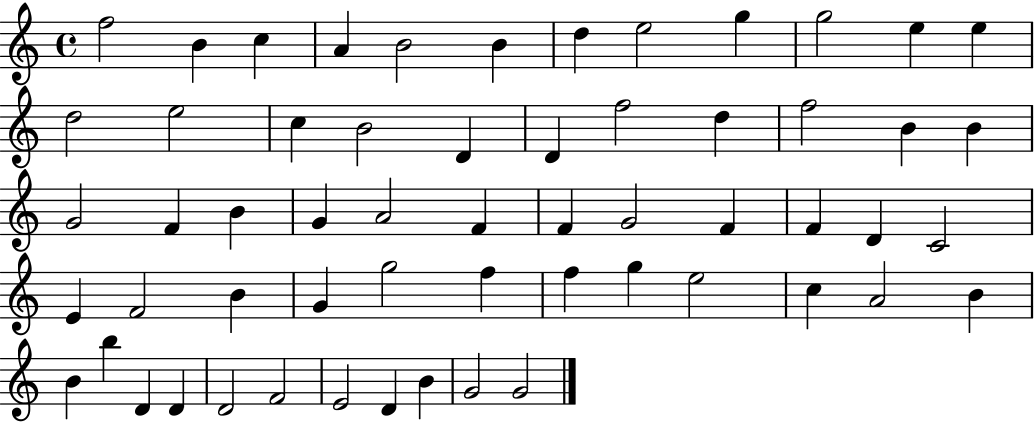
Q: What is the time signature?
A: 4/4